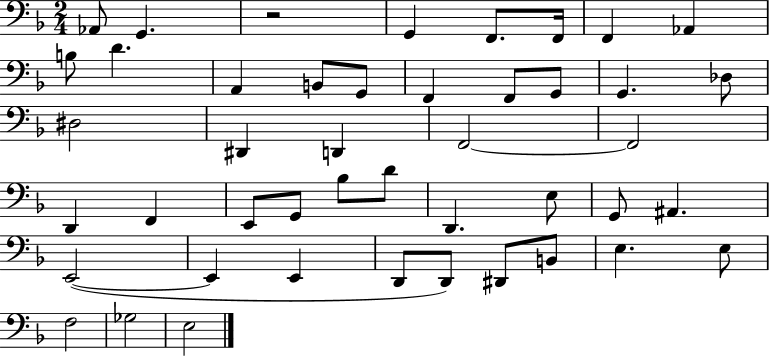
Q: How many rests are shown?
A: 1